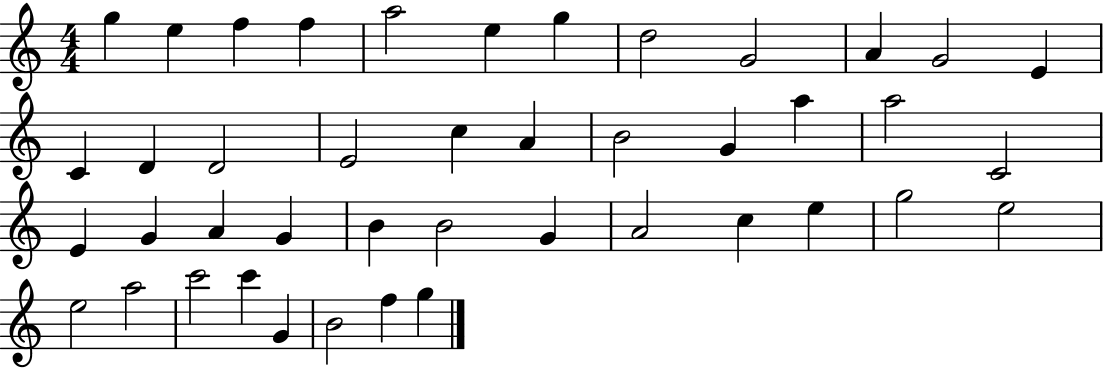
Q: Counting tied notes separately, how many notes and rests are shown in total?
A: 43